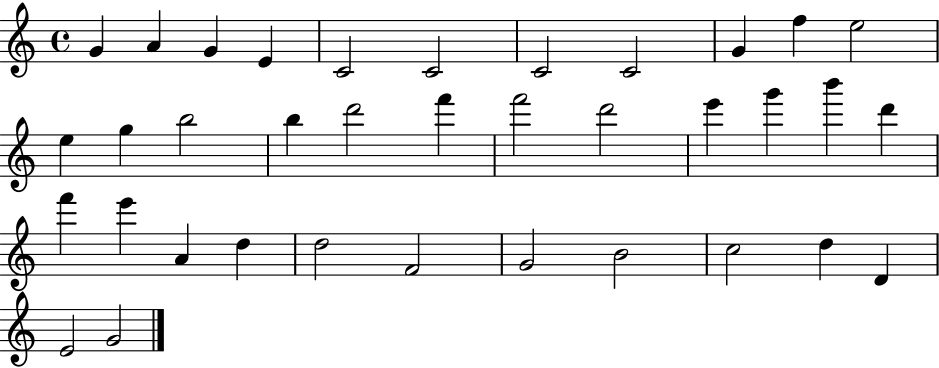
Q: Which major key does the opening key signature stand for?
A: C major